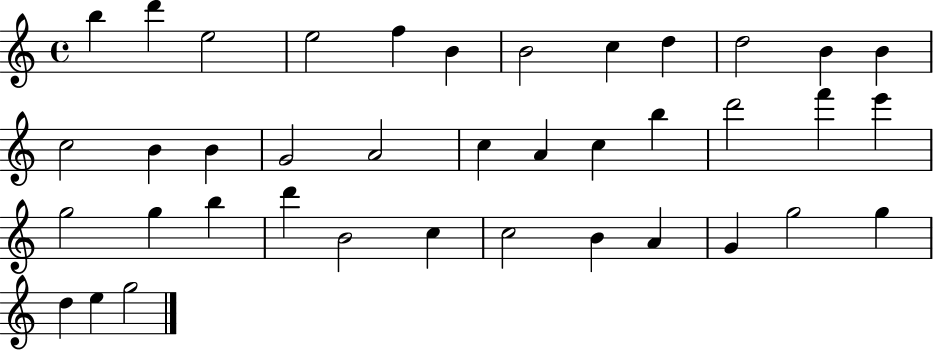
{
  \clef treble
  \time 4/4
  \defaultTimeSignature
  \key c \major
  b''4 d'''4 e''2 | e''2 f''4 b'4 | b'2 c''4 d''4 | d''2 b'4 b'4 | \break c''2 b'4 b'4 | g'2 a'2 | c''4 a'4 c''4 b''4 | d'''2 f'''4 e'''4 | \break g''2 g''4 b''4 | d'''4 b'2 c''4 | c''2 b'4 a'4 | g'4 g''2 g''4 | \break d''4 e''4 g''2 | \bar "|."
}